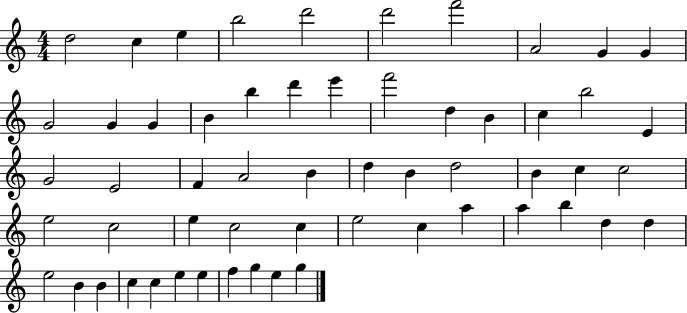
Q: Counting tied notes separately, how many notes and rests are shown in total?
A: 57